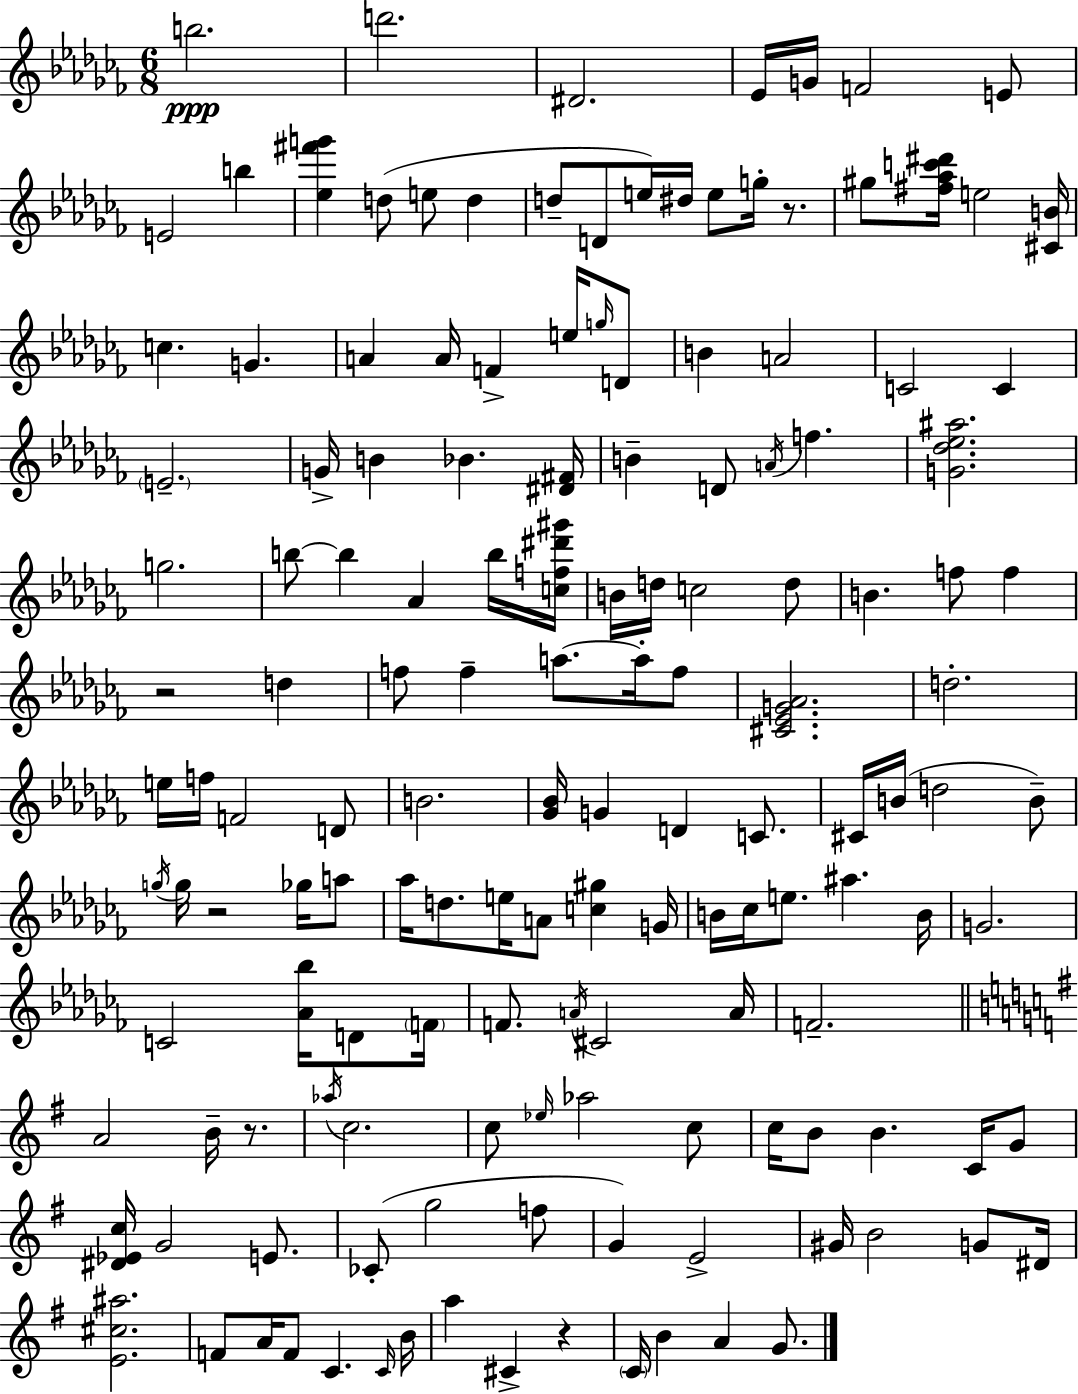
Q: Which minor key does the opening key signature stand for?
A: Ab minor